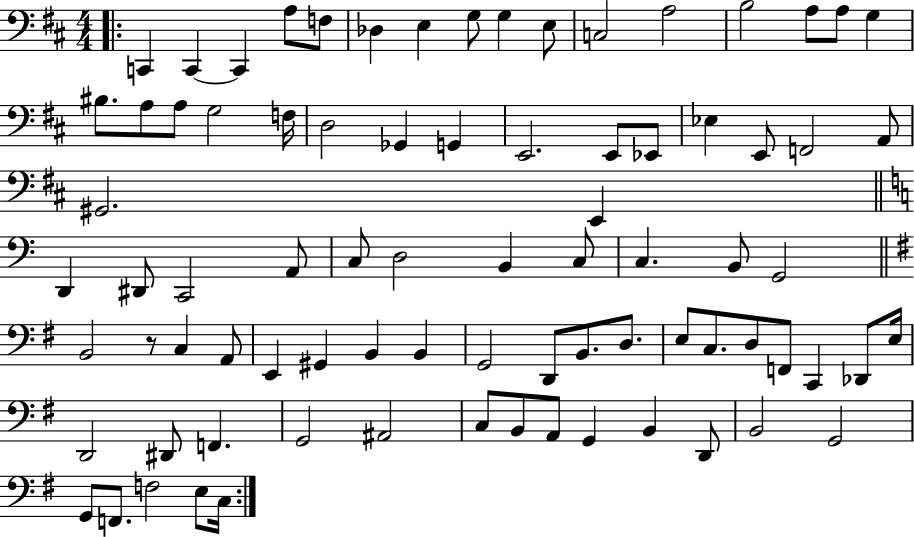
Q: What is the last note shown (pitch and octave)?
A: C3